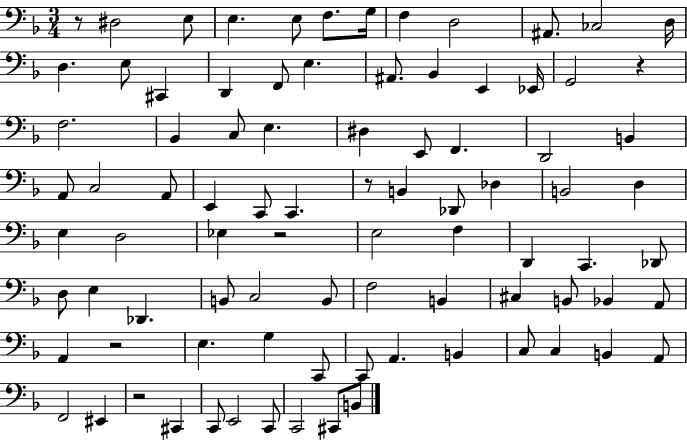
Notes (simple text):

R/e D#3/h E3/e E3/q. E3/e F3/e. G3/s F3/q D3/h A#2/e. Cb3/h D3/s D3/q. E3/e C#2/q D2/q F2/e E3/q. A#2/e. Bb2/q E2/q Eb2/s G2/h R/q F3/h. Bb2/q C3/e E3/q. D#3/q E2/e F2/q. D2/h B2/q A2/e C3/h A2/e E2/q C2/e C2/q. R/e B2/q Db2/e Db3/q B2/h D3/q E3/q D3/h Eb3/q R/h E3/h F3/q D2/q C2/q. Db2/e D3/e E3/q Db2/q. B2/e C3/h B2/e F3/h B2/q C#3/q B2/e Bb2/q A2/e A2/q R/h E3/q. G3/q C2/e C2/e A2/q. B2/q C3/e C3/q B2/q A2/e F2/h E#2/q R/h C#2/q C2/e E2/h C2/e C2/h C#2/e B2/e